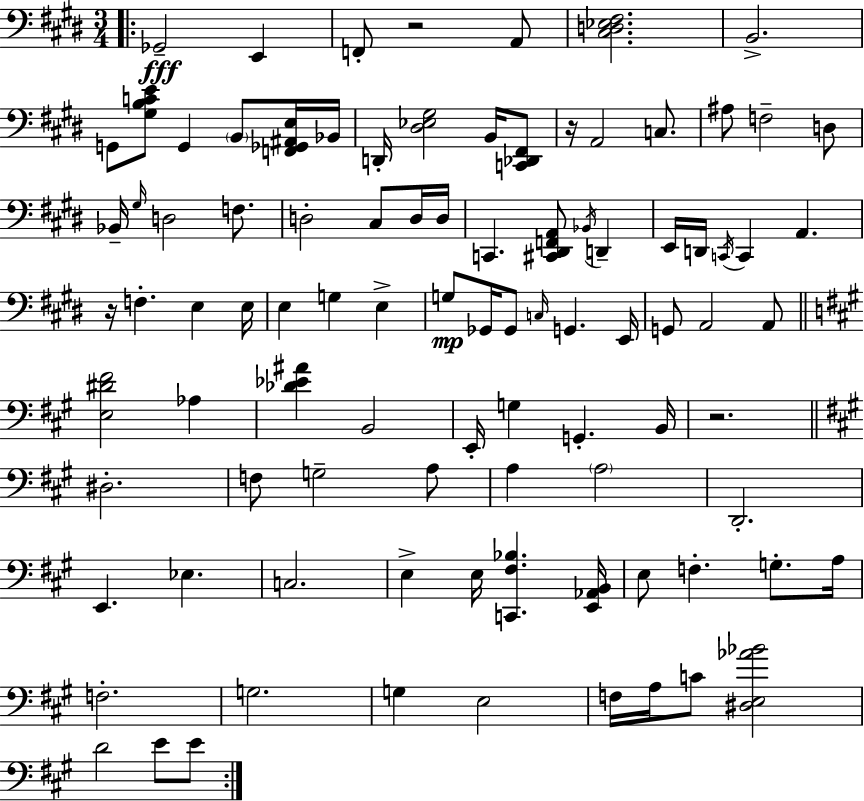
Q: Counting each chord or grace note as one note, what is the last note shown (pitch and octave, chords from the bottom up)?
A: E4